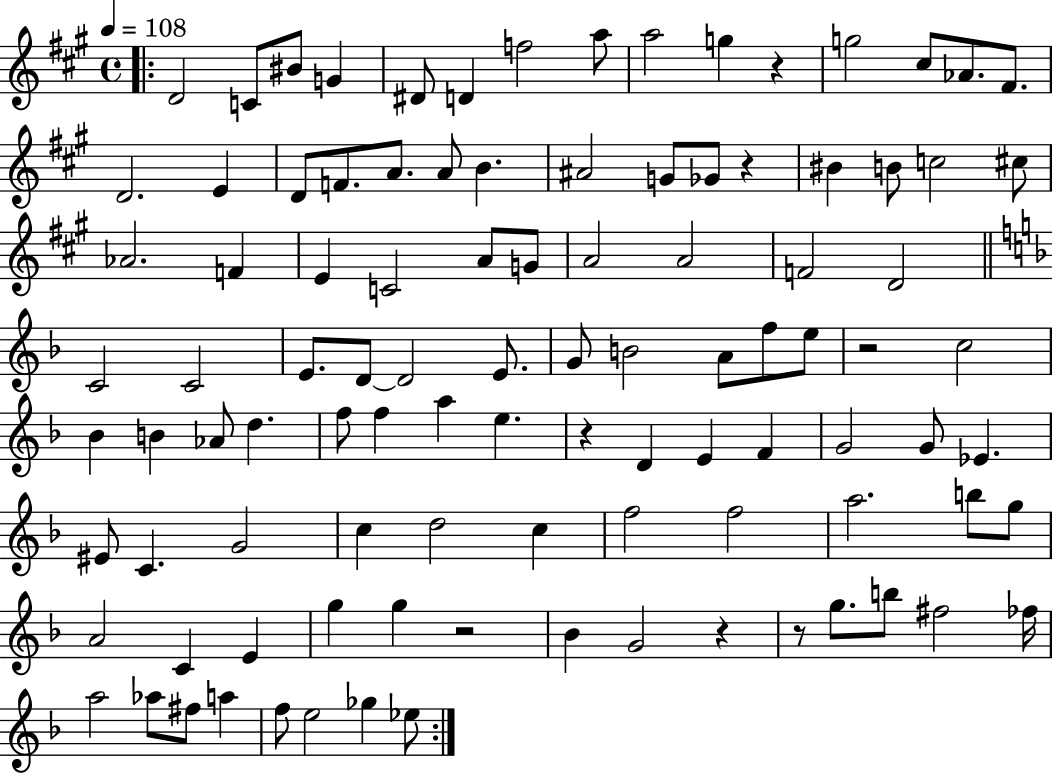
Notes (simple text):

D4/h C4/e B#4/e G4/q D#4/e D4/q F5/h A5/e A5/h G5/q R/q G5/h C#5/e Ab4/e. F#4/e. D4/h. E4/q D4/e F4/e. A4/e. A4/e B4/q. A#4/h G4/e Gb4/e R/q B#4/q B4/e C5/h C#5/e Ab4/h. F4/q E4/q C4/h A4/e G4/e A4/h A4/h F4/h D4/h C4/h C4/h E4/e. D4/e D4/h E4/e. G4/e B4/h A4/e F5/e E5/e R/h C5/h Bb4/q B4/q Ab4/e D5/q. F5/e F5/q A5/q E5/q. R/q D4/q E4/q F4/q G4/h G4/e Eb4/q. E#4/e C4/q. G4/h C5/q D5/h C5/q F5/h F5/h A5/h. B5/e G5/e A4/h C4/q E4/q G5/q G5/q R/h Bb4/q G4/h R/q R/e G5/e. B5/e F#5/h Fb5/s A5/h Ab5/e F#5/e A5/q F5/e E5/h Gb5/q Eb5/e